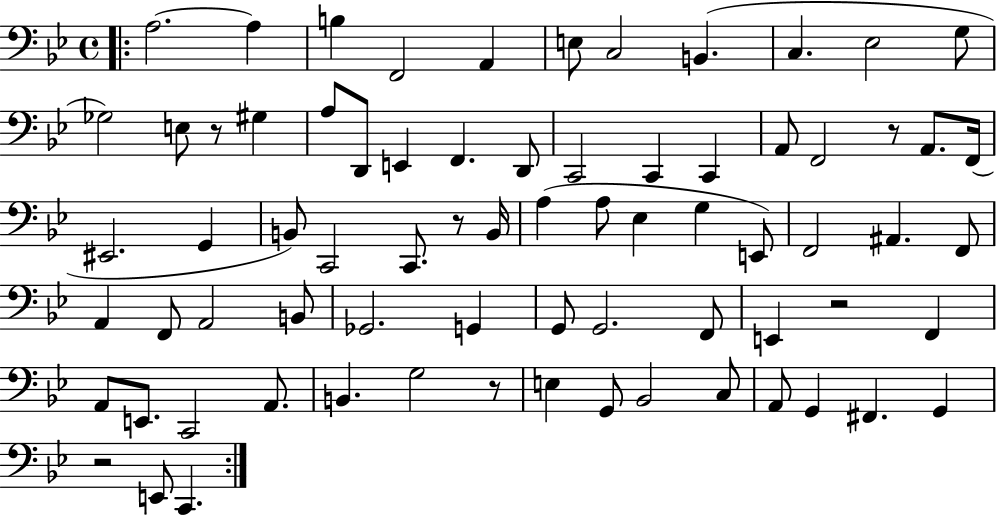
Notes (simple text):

A3/h. A3/q B3/q F2/h A2/q E3/e C3/h B2/q. C3/q. Eb3/h G3/e Gb3/h E3/e R/e G#3/q A3/e D2/e E2/q F2/q. D2/e C2/h C2/q C2/q A2/e F2/h R/e A2/e. F2/s E#2/h. G2/q B2/e C2/h C2/e. R/e B2/s A3/q A3/e Eb3/q G3/q E2/e F2/h A#2/q. F2/e A2/q F2/e A2/h B2/e Gb2/h. G2/q G2/e G2/h. F2/e E2/q R/h F2/q A2/e E2/e. C2/h A2/e. B2/q. G3/h R/e E3/q G2/e Bb2/h C3/e A2/e G2/q F#2/q. G2/q R/h E2/e C2/q.